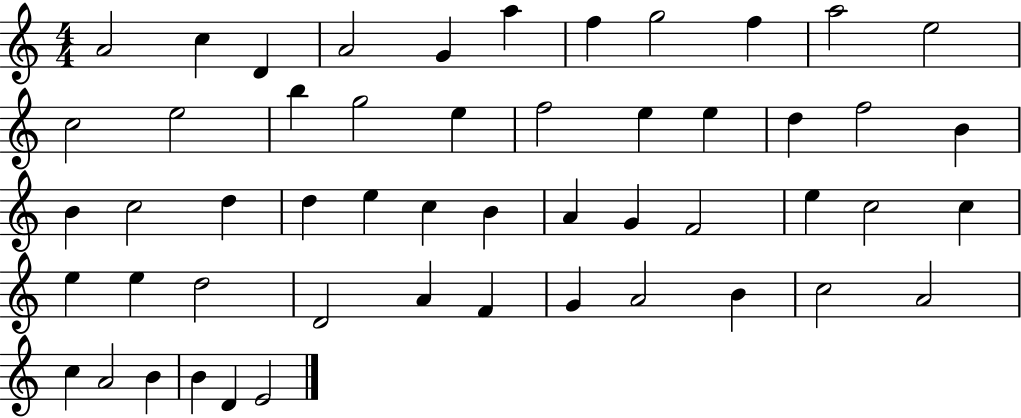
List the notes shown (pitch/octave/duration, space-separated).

A4/h C5/q D4/q A4/h G4/q A5/q F5/q G5/h F5/q A5/h E5/h C5/h E5/h B5/q G5/h E5/q F5/h E5/q E5/q D5/q F5/h B4/q B4/q C5/h D5/q D5/q E5/q C5/q B4/q A4/q G4/q F4/h E5/q C5/h C5/q E5/q E5/q D5/h D4/h A4/q F4/q G4/q A4/h B4/q C5/h A4/h C5/q A4/h B4/q B4/q D4/q E4/h